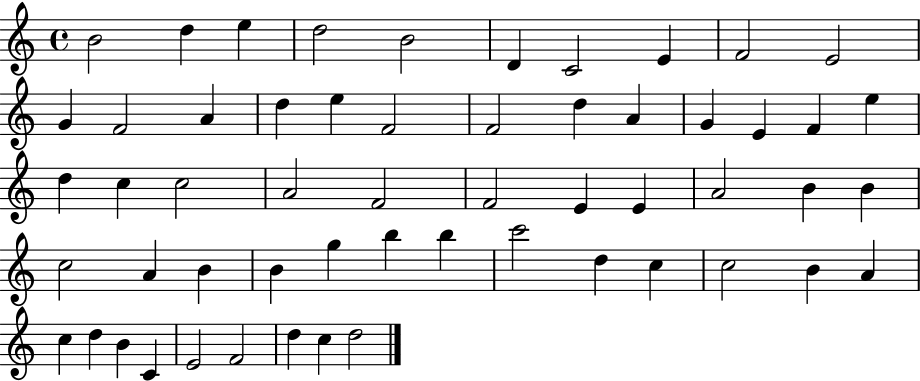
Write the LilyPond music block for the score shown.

{
  \clef treble
  \time 4/4
  \defaultTimeSignature
  \key c \major
  b'2 d''4 e''4 | d''2 b'2 | d'4 c'2 e'4 | f'2 e'2 | \break g'4 f'2 a'4 | d''4 e''4 f'2 | f'2 d''4 a'4 | g'4 e'4 f'4 e''4 | \break d''4 c''4 c''2 | a'2 f'2 | f'2 e'4 e'4 | a'2 b'4 b'4 | \break c''2 a'4 b'4 | b'4 g''4 b''4 b''4 | c'''2 d''4 c''4 | c''2 b'4 a'4 | \break c''4 d''4 b'4 c'4 | e'2 f'2 | d''4 c''4 d''2 | \bar "|."
}